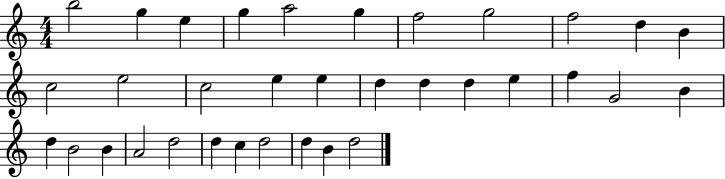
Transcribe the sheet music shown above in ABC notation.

X:1
T:
M:4/4
L:1/8
K:C
b4 g2 e2 | g2 a4 g2 | f4 g4 | f4 d2 B2 |
c4 e4 | c4 e2 e2 | d2 d2 d2 e2 | f2 G4 B2 |
d2 B4 B2 | A4 d4 | d2 c2 d4 | d2 B2 d4 |]